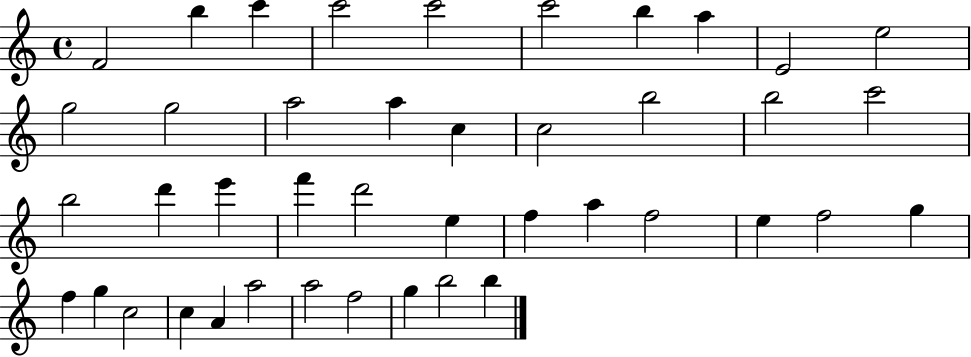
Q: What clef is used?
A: treble